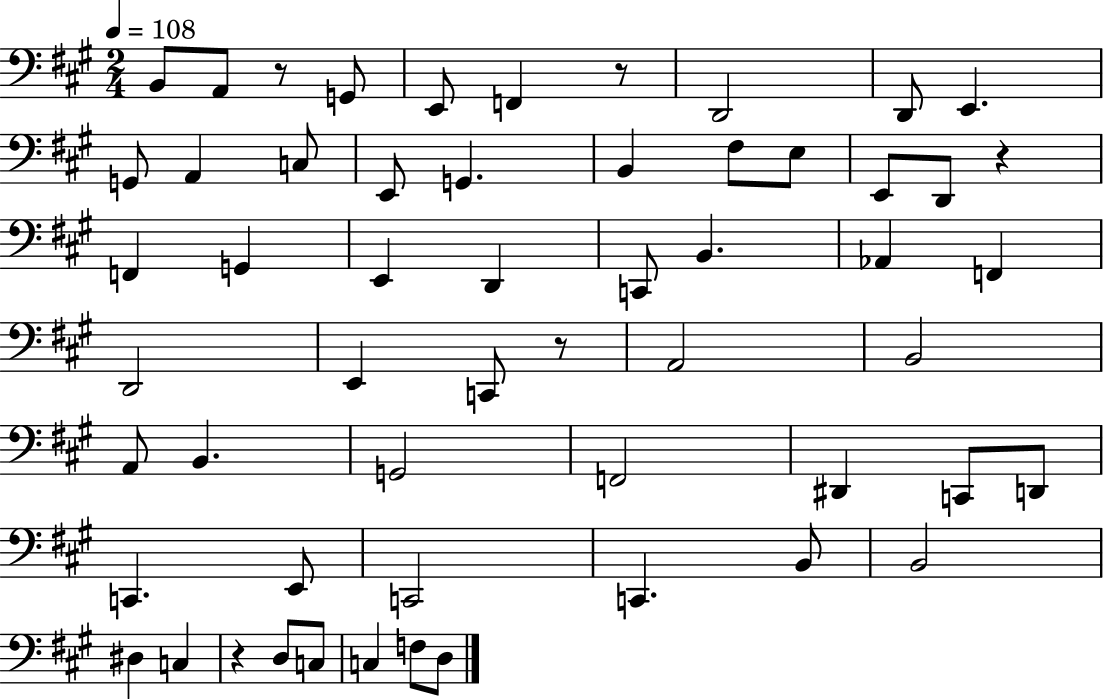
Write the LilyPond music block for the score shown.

{
  \clef bass
  \numericTimeSignature
  \time 2/4
  \key a \major
  \tempo 4 = 108
  b,8 a,8 r8 g,8 | e,8 f,4 r8 | d,2 | d,8 e,4. | \break g,8 a,4 c8 | e,8 g,4. | b,4 fis8 e8 | e,8 d,8 r4 | \break f,4 g,4 | e,4 d,4 | c,8 b,4. | aes,4 f,4 | \break d,2 | e,4 c,8 r8 | a,2 | b,2 | \break a,8 b,4. | g,2 | f,2 | dis,4 c,8 d,8 | \break c,4. e,8 | c,2 | c,4. b,8 | b,2 | \break dis4 c4 | r4 d8 c8 | c4 f8 d8 | \bar "|."
}